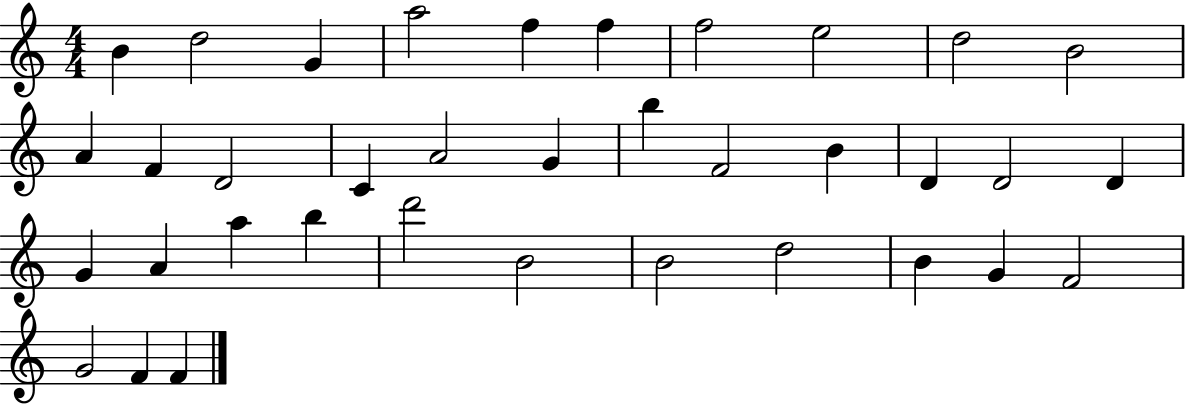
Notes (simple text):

B4/q D5/h G4/q A5/h F5/q F5/q F5/h E5/h D5/h B4/h A4/q F4/q D4/h C4/q A4/h G4/q B5/q F4/h B4/q D4/q D4/h D4/q G4/q A4/q A5/q B5/q D6/h B4/h B4/h D5/h B4/q G4/q F4/h G4/h F4/q F4/q